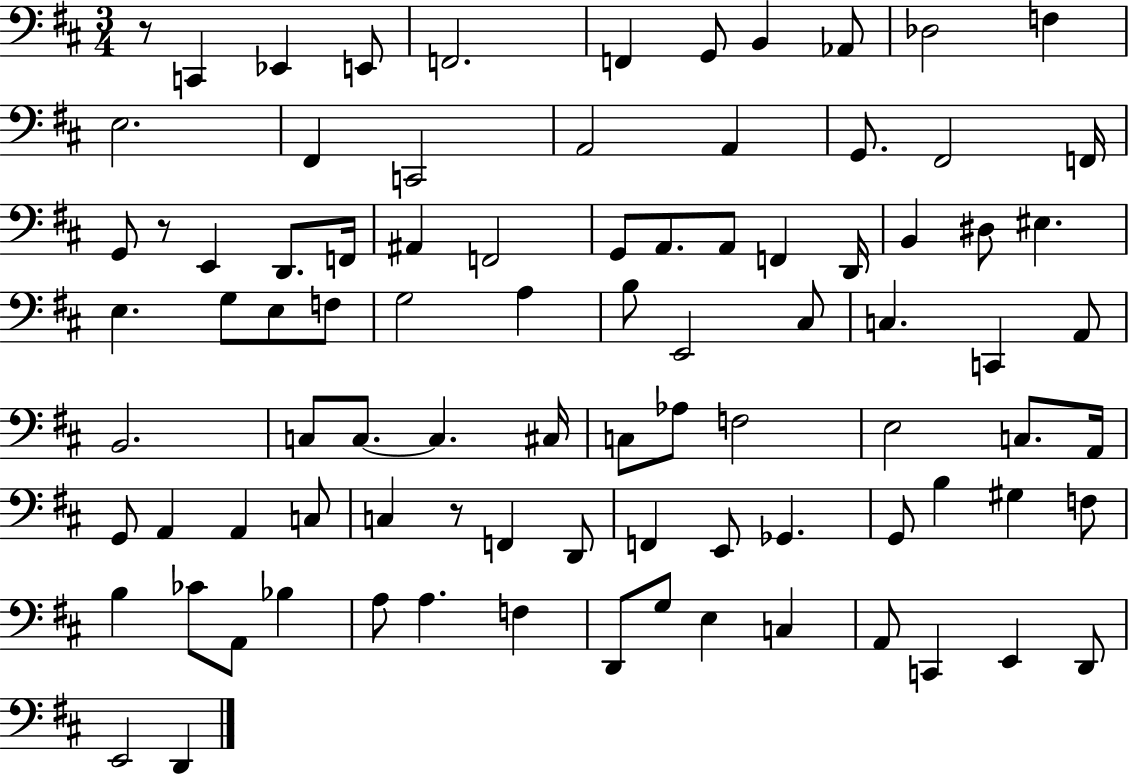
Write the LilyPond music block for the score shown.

{
  \clef bass
  \numericTimeSignature
  \time 3/4
  \key d \major
  r8 c,4 ees,4 e,8 | f,2. | f,4 g,8 b,4 aes,8 | des2 f4 | \break e2. | fis,4 c,2 | a,2 a,4 | g,8. fis,2 f,16 | \break g,8 r8 e,4 d,8. f,16 | ais,4 f,2 | g,8 a,8. a,8 f,4 d,16 | b,4 dis8 eis4. | \break e4. g8 e8 f8 | g2 a4 | b8 e,2 cis8 | c4. c,4 a,8 | \break b,2. | c8 c8.~ c4. cis16 | c8 aes8 f2 | e2 c8. a,16 | \break g,8 a,4 a,4 c8 | c4 r8 f,4 d,8 | f,4 e,8 ges,4. | g,8 b4 gis4 f8 | \break b4 ces'8 a,8 bes4 | a8 a4. f4 | d,8 g8 e4 c4 | a,8 c,4 e,4 d,8 | \break e,2 d,4 | \bar "|."
}